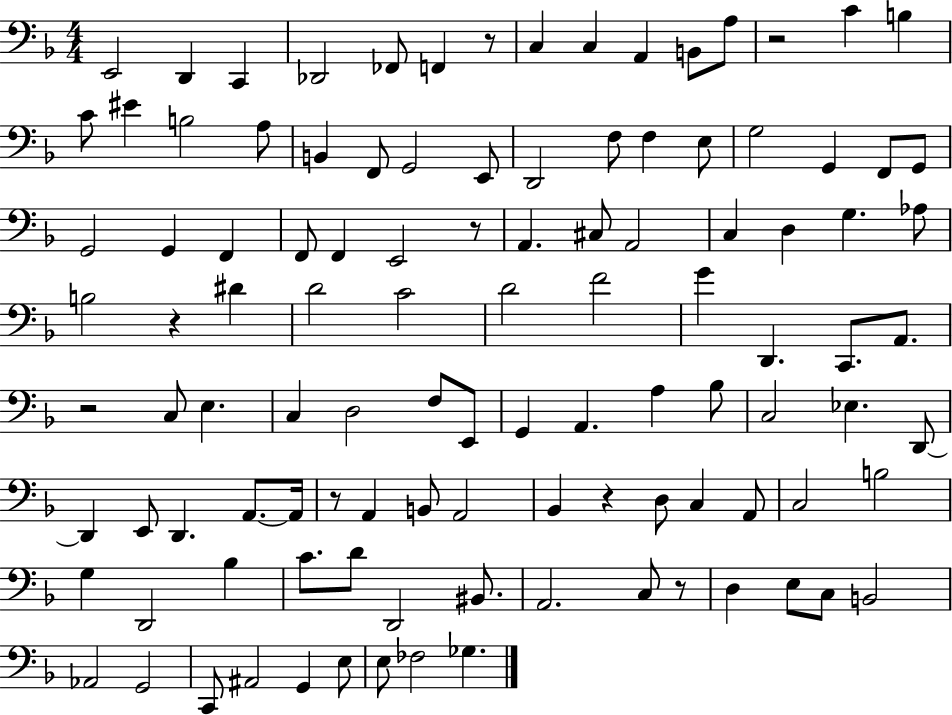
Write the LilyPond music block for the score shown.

{
  \clef bass
  \numericTimeSignature
  \time 4/4
  \key f \major
  e,2 d,4 c,4 | des,2 fes,8 f,4 r8 | c4 c4 a,4 b,8 a8 | r2 c'4 b4 | \break c'8 eis'4 b2 a8 | b,4 f,8 g,2 e,8 | d,2 f8 f4 e8 | g2 g,4 f,8 g,8 | \break g,2 g,4 f,4 | f,8 f,4 e,2 r8 | a,4. cis8 a,2 | c4 d4 g4. aes8 | \break b2 r4 dis'4 | d'2 c'2 | d'2 f'2 | g'4 d,4. c,8. a,8. | \break r2 c8 e4. | c4 d2 f8 e,8 | g,4 a,4. a4 bes8 | c2 ees4. d,8~ | \break d,4 e,8 d,4. a,8.~ a,16 | r8 a,4 b,8 a,2 | bes,4 r4 d8 c4 a,8 | c2 b2 | \break g4 d,2 bes4 | c'8. d'8 d,2 bis,8. | a,2. c8 r8 | d4 e8 c8 b,2 | \break aes,2 g,2 | c,8 ais,2 g,4 e8 | e8 fes2 ges4. | \bar "|."
}